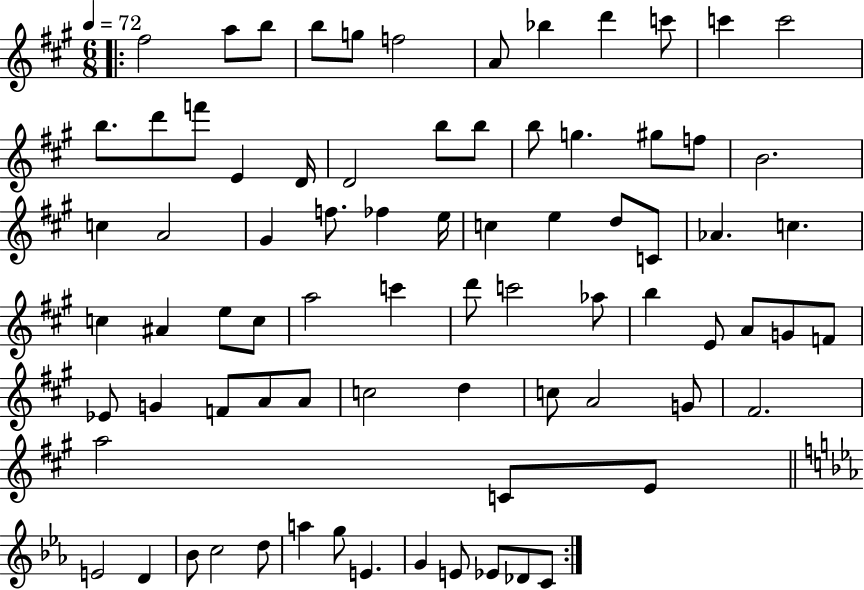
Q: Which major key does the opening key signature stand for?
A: A major